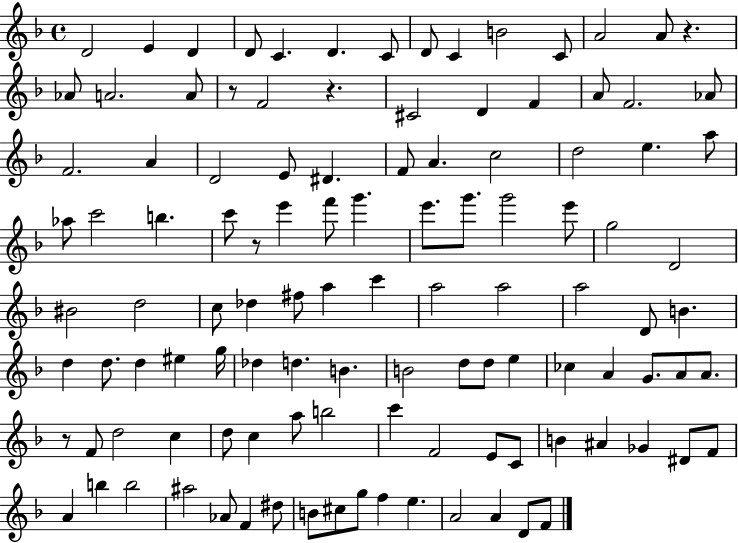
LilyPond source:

{
  \clef treble
  \time 4/4
  \defaultTimeSignature
  \key f \major
  d'2 e'4 d'4 | d'8 c'4. d'4. c'8 | d'8 c'4 b'2 c'8 | a'2 a'8 r4. | \break aes'8 a'2. a'8 | r8 f'2 r4. | cis'2 d'4 f'4 | a'8 f'2. aes'8 | \break f'2. a'4 | d'2 e'8 dis'4. | f'8 a'4. c''2 | d''2 e''4. a''8 | \break aes''8 c'''2 b''4. | c'''8 r8 e'''4 f'''8 g'''4. | e'''8. g'''8. g'''2 e'''8 | g''2 d'2 | \break bis'2 d''2 | c''8 des''4 fis''8 a''4 c'''4 | a''2 a''2 | a''2 d'8 b'4. | \break d''4 d''8. d''4 eis''4 g''16 | des''4 d''4. b'4. | b'2 d''8 d''8 e''4 | ces''4 a'4 g'8. a'8 a'8. | \break r8 f'8 d''2 c''4 | d''8 c''4 a''8 b''2 | c'''4 f'2 e'8 c'8 | b'4 ais'4 ges'4 dis'8 f'8 | \break a'4 b''4 b''2 | ais''2 aes'8 f'4 dis''8 | b'8 cis''8 g''8 f''4 e''4. | a'2 a'4 d'8 f'8 | \break \bar "|."
}